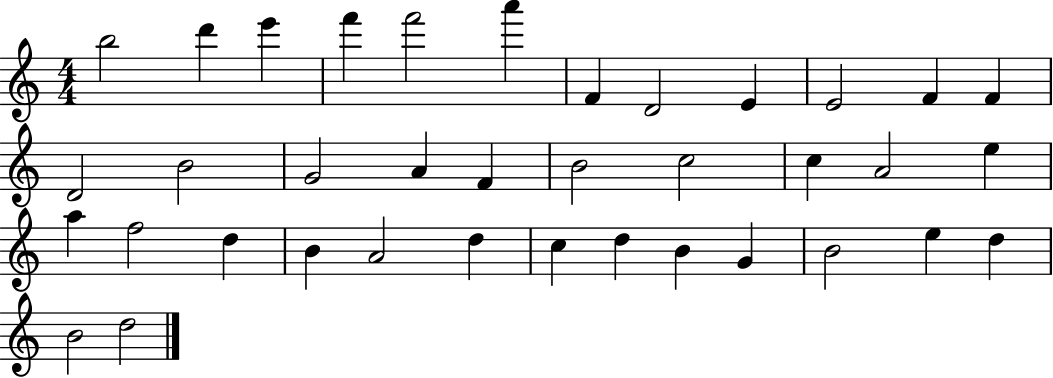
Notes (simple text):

B5/h D6/q E6/q F6/q F6/h A6/q F4/q D4/h E4/q E4/h F4/q F4/q D4/h B4/h G4/h A4/q F4/q B4/h C5/h C5/q A4/h E5/q A5/q F5/h D5/q B4/q A4/h D5/q C5/q D5/q B4/q G4/q B4/h E5/q D5/q B4/h D5/h